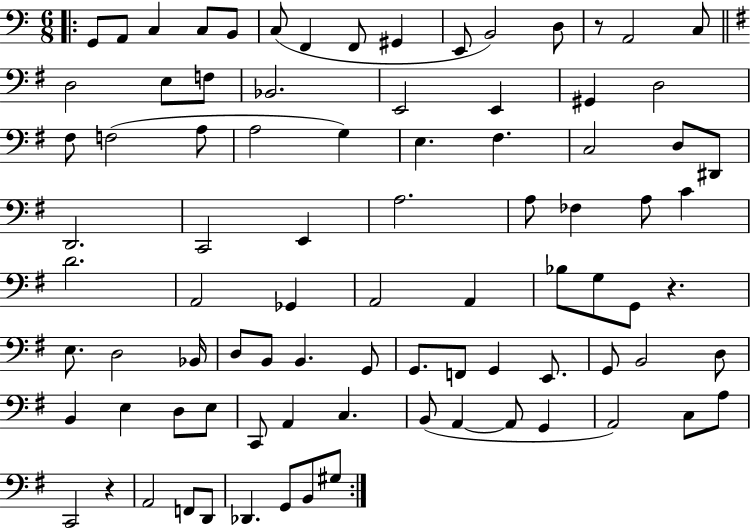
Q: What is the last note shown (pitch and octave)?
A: G#3